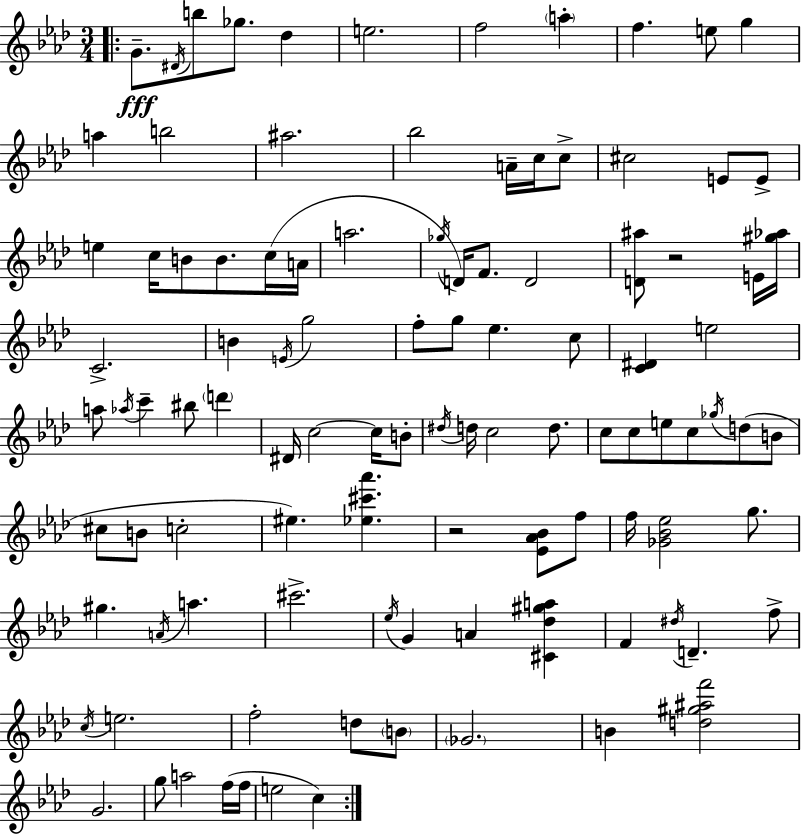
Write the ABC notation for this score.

X:1
T:
M:3/4
L:1/8
K:Fm
|: !fff!!tenuto!G3/2 {/^D/2} =b _g3/2 _d2 | =e6 | f4 .=a2 | f3 =e g2 |
=a2 =b4 | ^a6 | b4 !tenuto!=A/2 c/2 !accent!c | ^c4 =E !accent!=E |
=e2 c/2 =B =B3/2 (c/2 =A/2 | =a6 | {/_g/2} =D/2) F3/2 =D4 | [=D^a] z4 =E/2 [^g_a]/2 |
!accent!C6 | =B2 {/=E/2} g4 | .f g e3 c | [C^D]2 =e4 |
=a {/_a/2} !tenuto!c'2 ^b =d'2 | ^D/2 c4- c/2 .=B | {/^d/2} =d/2 c4 =d3/2 | c c =e c {/_g/2} (=d =B |
^c =B .=c4 | ^e3) [_e^c'a']3 | z4 [EAB] f | f/2 [_GBe]4 =g3/2 |
^g3 {/=A/2} =a3 | !accent!^c'6 | {/e/2} G2 =A2 [^Cd^g=a]2 | F2 {/^d/2} !tenuto!=D3 !accent!f |
{/c/2} =e6 | .f4 =d =B | _G6 | =B2 [=d^g^af']4 |
G6 | g =a4 (f/2 f/2 | =e4 c2) :|